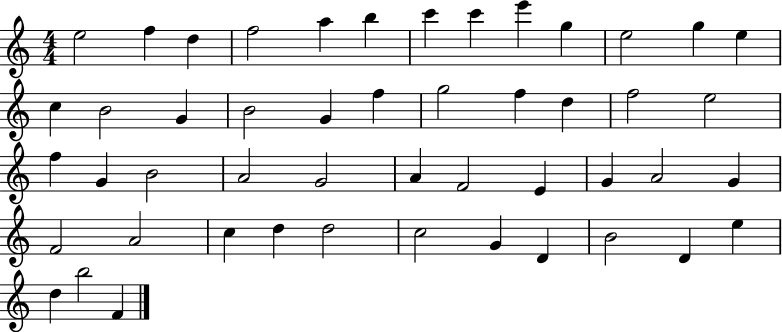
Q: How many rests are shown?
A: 0